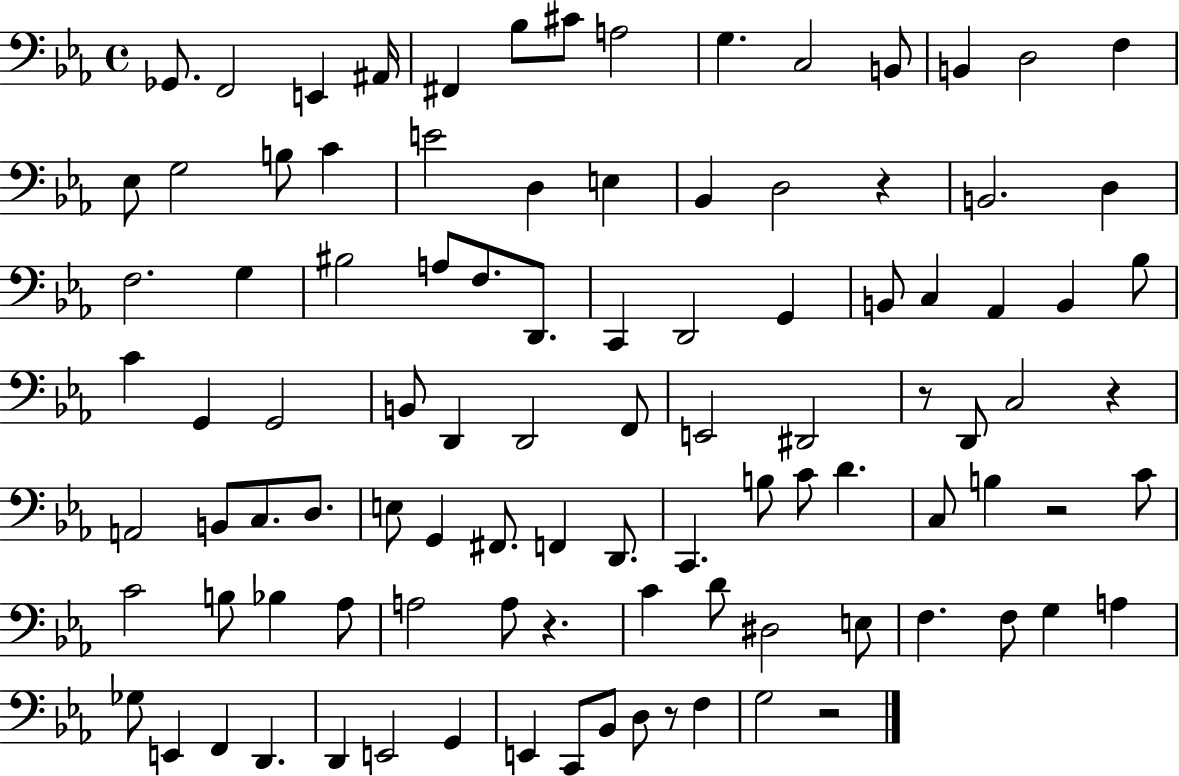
{
  \clef bass
  \time 4/4
  \defaultTimeSignature
  \key ees \major
  ges,8. f,2 e,4 ais,16 | fis,4 bes8 cis'8 a2 | g4. c2 b,8 | b,4 d2 f4 | \break ees8 g2 b8 c'4 | e'2 d4 e4 | bes,4 d2 r4 | b,2. d4 | \break f2. g4 | bis2 a8 f8. d,8. | c,4 d,2 g,4 | b,8 c4 aes,4 b,4 bes8 | \break c'4 g,4 g,2 | b,8 d,4 d,2 f,8 | e,2 dis,2 | r8 d,8 c2 r4 | \break a,2 b,8 c8. d8. | e8 g,4 fis,8. f,4 d,8. | c,4. b8 c'8 d'4. | c8 b4 r2 c'8 | \break c'2 b8 bes4 aes8 | a2 a8 r4. | c'4 d'8 dis2 e8 | f4. f8 g4 a4 | \break ges8 e,4 f,4 d,4. | d,4 e,2 g,4 | e,4 c,8 bes,8 d8 r8 f4 | g2 r2 | \break \bar "|."
}